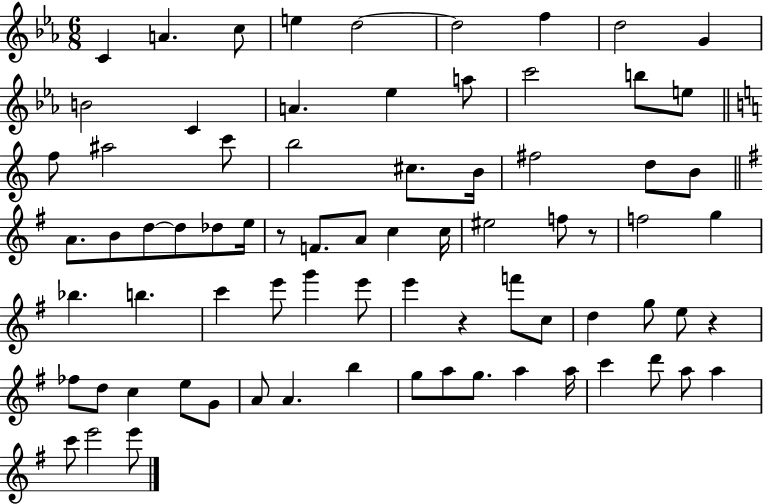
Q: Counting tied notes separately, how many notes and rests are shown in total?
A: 76